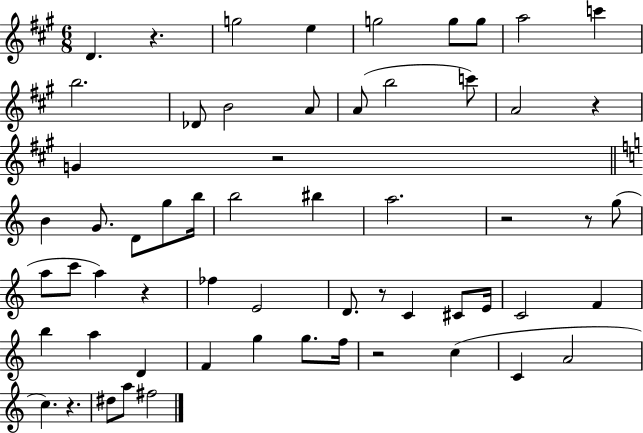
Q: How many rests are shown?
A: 9